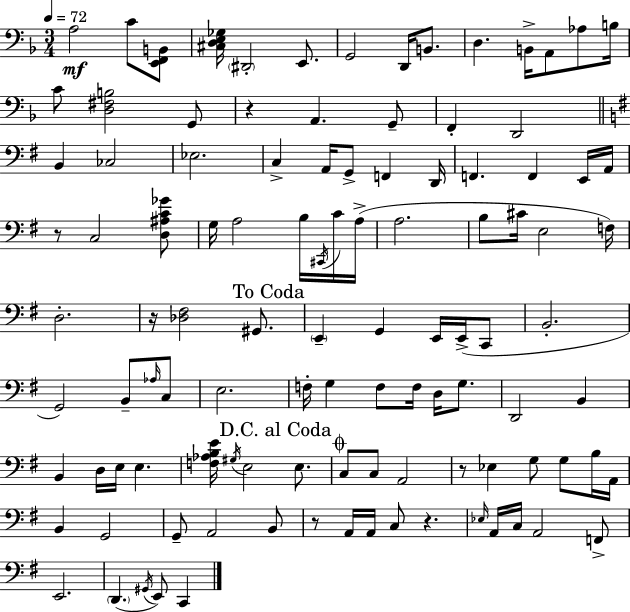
{
  \clef bass
  \numericTimeSignature
  \time 3/4
  \key f \major
  \tempo 4 = 72
  a2\mf c'8 <e, f, b,>8 | <cis d e ges>16 \parenthesize dis,2-. e,8. | g,2 d,16 b,8. | d4. b,16-> a,8 aes8 b16 | \break c'8 <d fis b>2 g,8 | r4 a,4. g,8-- | f,4-. d,2 | \bar "||" \break \key g \major b,4 ces2 | ees2. | c4-> a,16 g,8-> f,4 d,16 | f,4. f,4 e,16 a,16 | \break r8 c2 <d ais c' ges'>8 | g16 a2 b16 \acciaccatura { cis,16 } c'16 a16->( | a2. | b8 cis'16 e2 f16) | \break d2.-. | r16 <des fis>2 gis,8. | \once \override Score.RehearsalMark.break-visibility = #begin-of-line-invisible \once \override Score.RehearsalMark.self-alignment-X = #RIGHT \mark "To Coda" \parenthesize e,4-- g,4 e,16 e,16->( c,8 | b,2.-. | \break g,2) b,8-- \grace { aes16 } c8 | e2. | f16-. g4 f8 f16 d16 g8. | d,2 b,4 | \break b,4 d16 e16 e4. | <f aes b e'>16 \acciaccatura { gis16 } e2 e8. | \once \override Score.RehearsalMark.break-visibility = #begin-of-line-invisible \once \override Score.RehearsalMark.self-alignment-X = #RIGHT \mark "D.C. al Coda" <>^\markup { \musicglyph "scripts.coda" } c8 c8 a,2 | r8 ees4 g8 g8 b16 a,16 | \break b,4 g,2 | g,8-- a,2 b,8 | r8 a,16 a,16 c8 r4. | \grace { ees16 } a,16 c16 a,2 f,8-> | \break e,2. | \parenthesize d,4.( \acciaccatura { gis,16 } e,8) c,4 | \bar "|."
}